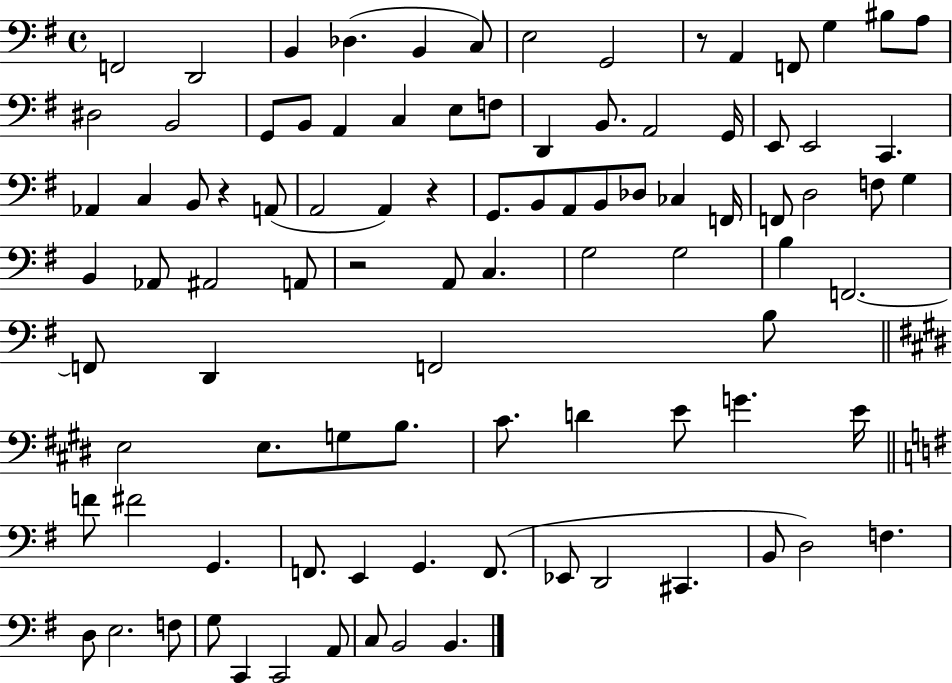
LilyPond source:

{
  \clef bass
  \time 4/4
  \defaultTimeSignature
  \key g \major
  f,2 d,2 | b,4 des4.( b,4 c8) | e2 g,2 | r8 a,4 f,8 g4 bis8 a8 | \break dis2 b,2 | g,8 b,8 a,4 c4 e8 f8 | d,4 b,8. a,2 g,16 | e,8 e,2 c,4. | \break aes,4 c4 b,8 r4 a,8( | a,2 a,4) r4 | g,8. b,8 a,8 b,8 des8 ces4 f,16 | f,8 d2 f8 g4 | \break b,4 aes,8 ais,2 a,8 | r2 a,8 c4. | g2 g2 | b4 f,2.~ | \break f,8 d,4 f,2 b8 | \bar "||" \break \key e \major e2 e8. g8 b8. | cis'8. d'4 e'8 g'4. e'16 | \bar "||" \break \key g \major f'8 fis'2 g,4. | f,8. e,4 g,4. f,8.( | ees,8 d,2 cis,4. | b,8 d2) f4. | \break d8 e2. f8 | g8 c,4 c,2 a,8 | c8 b,2 b,4. | \bar "|."
}